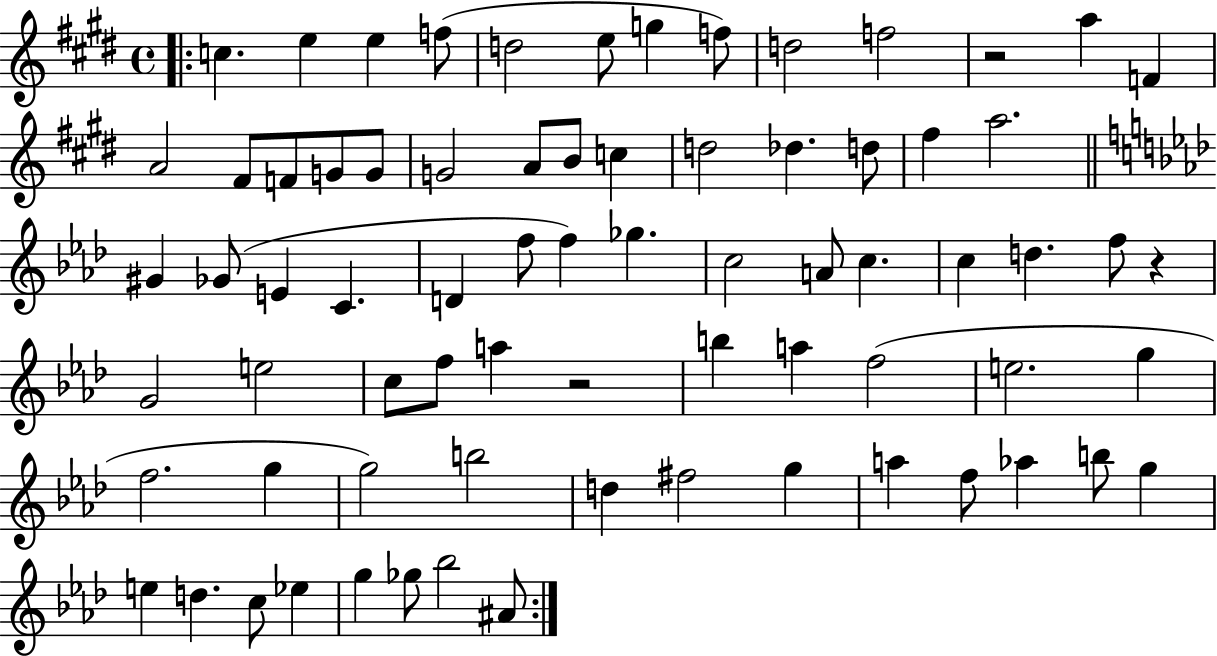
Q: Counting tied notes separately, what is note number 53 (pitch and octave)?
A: G5